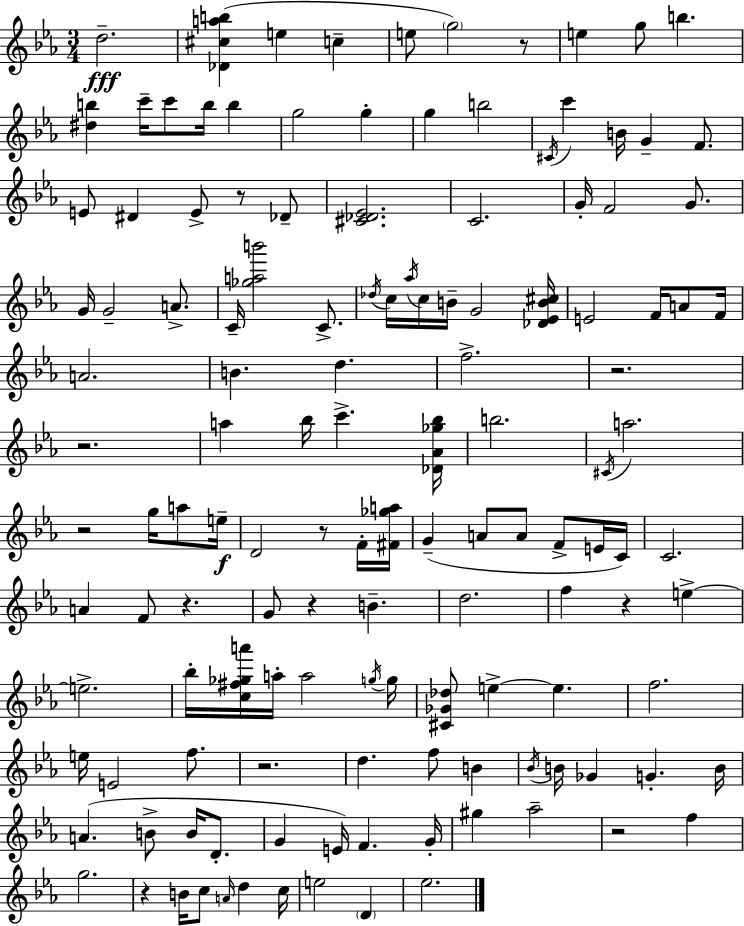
D5/h. [Db4,C#5,A5,B5]/q E5/q C5/q E5/e G5/h R/e E5/q G5/e B5/q. [D#5,B5]/q C6/s C6/e B5/s B5/q G5/h G5/q G5/q B5/h {C#4/s} C6/q B4/s G4/q F4/e. E4/e D#4/q E4/e R/e Db4/e [C#4,Db4,Eb4]/h. C4/h. G4/s F4/h G4/e. G4/s G4/h A4/e. C4/s [Gb5,A5,B6]/h C4/e. {Db5/s} C5/s {Ab5/s} C5/s B4/s G4/h [Db4,Eb4,B4,C#5]/s E4/h F4/s A4/e F4/s A4/h. B4/q. D5/q. F5/h. R/h. R/h. A5/q Bb5/s C6/q. [Db4,Ab4,Gb5,Bb5]/s B5/h. {C#4/s} A5/h. R/h G5/s A5/e E5/s D4/h R/e F4/s [F#4,Gb5,A5]/s G4/q A4/e A4/e F4/e E4/s C4/s C4/h. A4/q F4/e R/q. G4/e R/q B4/q. D5/h. F5/q R/q E5/q E5/h. Bb5/s [C5,F#5,Gb5,A6]/s A5/s A5/h {G5/s} G5/s [C#4,Gb4,Db5]/e E5/q E5/q. F5/h. E5/s E4/h F5/e. R/h. D5/q. F5/e B4/q {Bb4/s} B4/s Gb4/q G4/q. B4/s A4/q. B4/e B4/s D4/e. G4/q E4/s F4/q. G4/s G#5/q Ab5/h R/h F5/q G5/h. R/q B4/s C5/e {A4/s} D5/q C5/s E5/h D4/q Eb5/h.